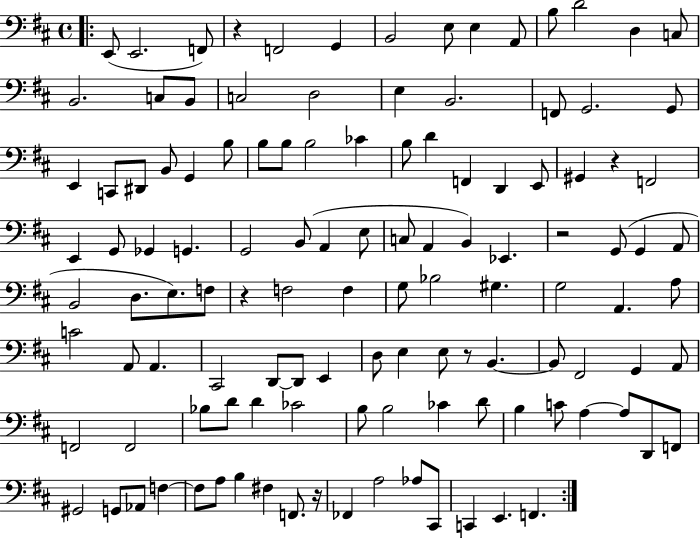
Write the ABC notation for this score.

X:1
T:
M:C
L:1/8
K:D clef=bass
|: (E,, E,,6 =F,,) | z2 =F,,4 G,,2 | B,,4 E, E,2 A,, | B, D4 D,2 =C, |
B,,6 =C, B,, | =C,4 D,4 | E,2 B,,6 | =F,, G,,6 G,, |
E,,2 =C,, ^D,, B,, G,,2 B, | B, B, B,4 _C2 | B, D2 =F,,2 D,,2 E,, | ^G,,2 z2 =F,,4 |
E,,2 G,, _G,,2 =G,,3 | G,,4 (B,, A,,2 E, | =C, A,,2 B,,2) _E,,3 | z4 (G,, G,,2 A,, |
B,,4 D,3/2 E,3/2) =F, | z2 =F,4 =F,2 | G, _B,4 ^G,3 | G,4 A,,3 A, |
=C4 A,, A,,3 | C,,4 D,,- D,, E,,2 | D, E,2 E, z B,,3- | B,, F,,4 G,,2 A,, |
=F,,4 =F,,4 | _B, D D2 _C4 | B, B,4 _C2 D | B,2 =C A,2- A, D,, =F,, |
^G,,4 =G,, _A,, =F,2- | =F, A, B,2 ^F,2 =F,,3/2 z/2 | _F,,2 A,4 _A, C,, | =C,,2 E,,3 =F,,3 :|